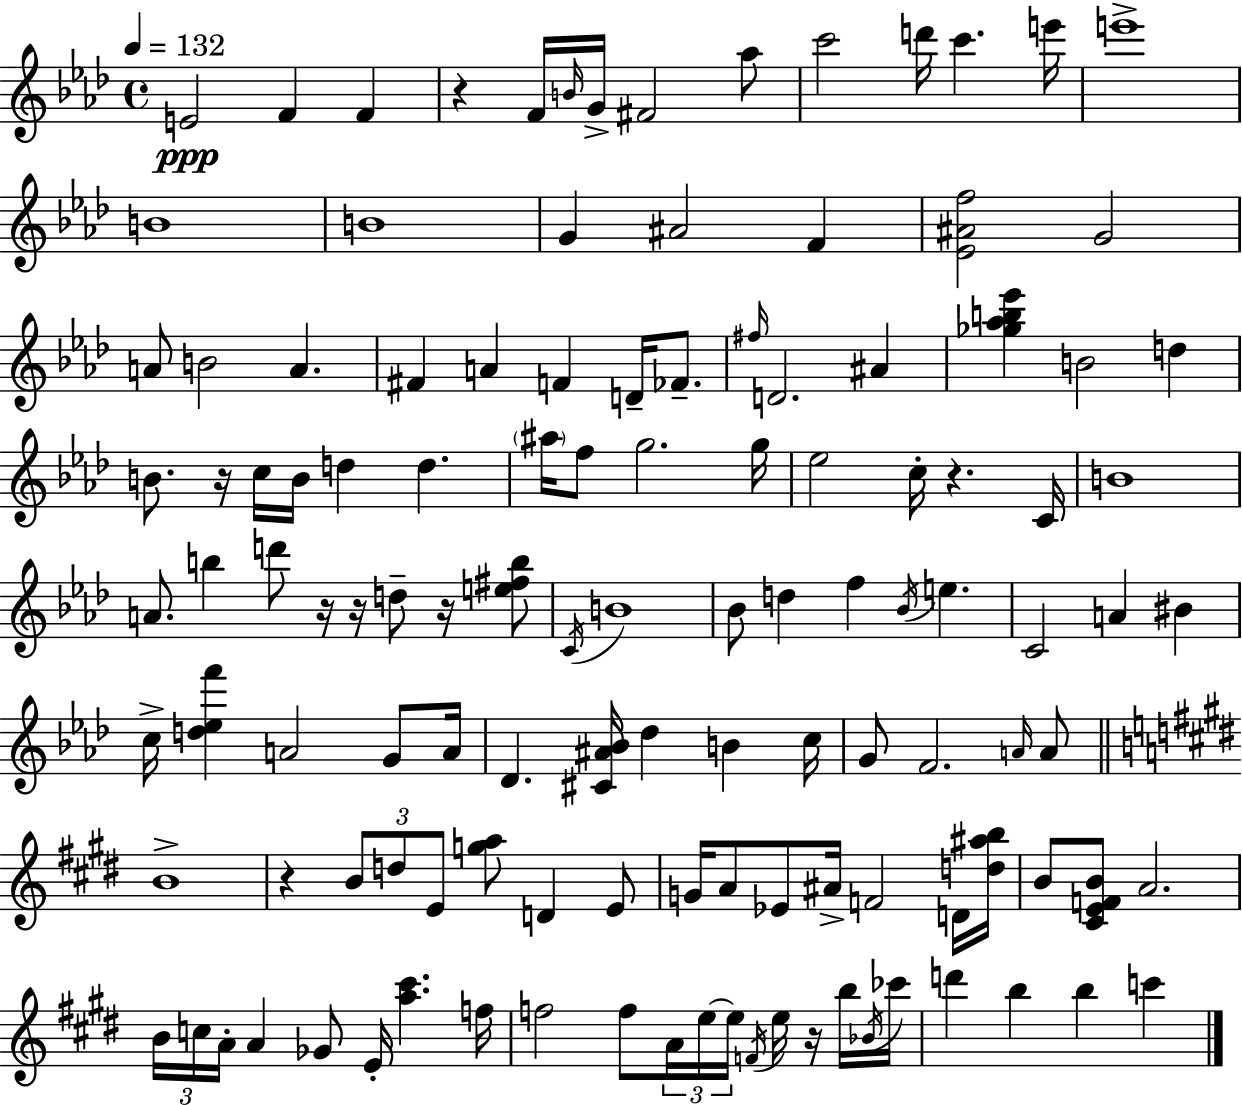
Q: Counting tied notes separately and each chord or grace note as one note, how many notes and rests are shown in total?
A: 123